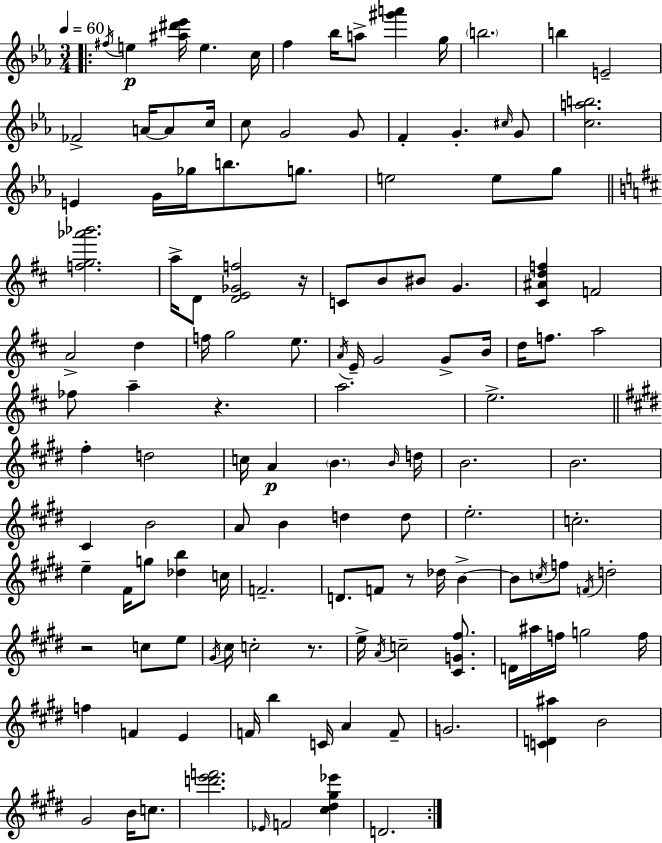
{
  \clef treble
  \numericTimeSignature
  \time 3/4
  \key ees \major
  \tempo 4 = 60
  \repeat volta 2 { \bar ".|:" \acciaccatura { fis''16 }\p e''4 <ais'' dis''' ees'''>16 e''4. c''16 | f''4 bes''16 a''8-> <gis''' a'''>4 g''16 | \parenthesize b''2. | b''4 e'2-- | \break fes'2-> a'16~ a'8 c''16 | c''8 g'2 g'8 | f'4-. g'4.-. \grace { cis''16 } g'8 | <c'' a'' b''>2. | \break e'4 g'16 ges''16 b''8. g''8. | e''2 e''8 g''8 | \bar "||" \break \key d \major <f'' g'' aes''' bes'''>2. | a''16-> d'8 <d' e' ges' f''>2 r16 | c'8 b'8 bis'8 g'4. | <cis' ais' d'' f''>4 f'2 | \break a'2-> d''4 | f''16 g''2 e''8. | \acciaccatura { a'16 } e'16-- g'2 g'8-> b'16 | d''16 f''8. a''2 | \break fes''8 a''4-- r4. | a''2. | e''2.-> | \bar "||" \break \key e \major fis''4-. d''2 | c''16 a'4\p \parenthesize b'4. \grace { b'16 } d''16 | b'2. | b'2. | \break cis'4 b'2 | a'8 b'4 d''4 d''8 | e''2.-. | c''2.-. | \break e''4-- fis'16 g''8 <des'' b''>4 c''16 | f'2.-- | d'8. f'8 r8 des''16 b'4->~ | b'8 \acciaccatura { c''16 } f''8 \acciaccatura { f'16 } d''2-. | \break r2 c''8 e''8 | \acciaccatura { gis'16 } cis''16 c''2-. r8. | e''16-> \acciaccatura { a'16 } c''2-- <cis' g' fis''>8. | d'16 ais''16 f''16 g''2 f''16 | \break f''4 f'4 e'4 | f'16 b''4 c'16 a'4 f'8-- | g'2. | <c' d' ais''>4 b'2 | \break gis'2 b'16 c''8. | <d''' e''' f'''>2. | \grace { ees'16 } f'2 <cis'' dis'' gis'' ees'''>4 | d'2. | \break }
}